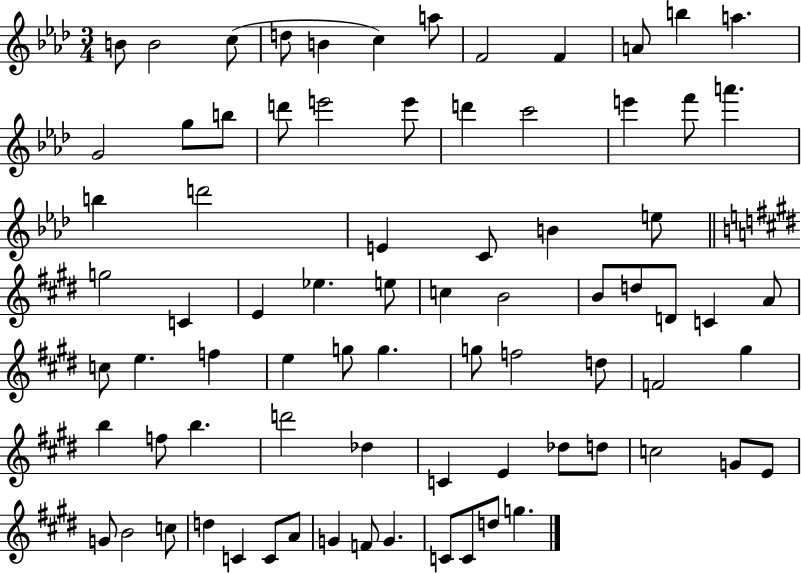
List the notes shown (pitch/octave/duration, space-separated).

B4/e B4/h C5/e D5/e B4/q C5/q A5/e F4/h F4/q A4/e B5/q A5/q. G4/h G5/e B5/e D6/e E6/h E6/e D6/q C6/h E6/q F6/e A6/q. B5/q D6/h E4/q C4/e B4/q E5/e G5/h C4/q E4/q Eb5/q. E5/e C5/q B4/h B4/e D5/e D4/e C4/q A4/e C5/e E5/q. F5/q E5/q G5/e G5/q. G5/e F5/h D5/e F4/h G#5/q B5/q F5/e B5/q. D6/h Db5/q C4/q E4/q Db5/e D5/e C5/h G4/e E4/e G4/e B4/h C5/e D5/q C4/q C4/e A4/e G4/q F4/e G4/q. C4/e C4/e D5/e G5/q.